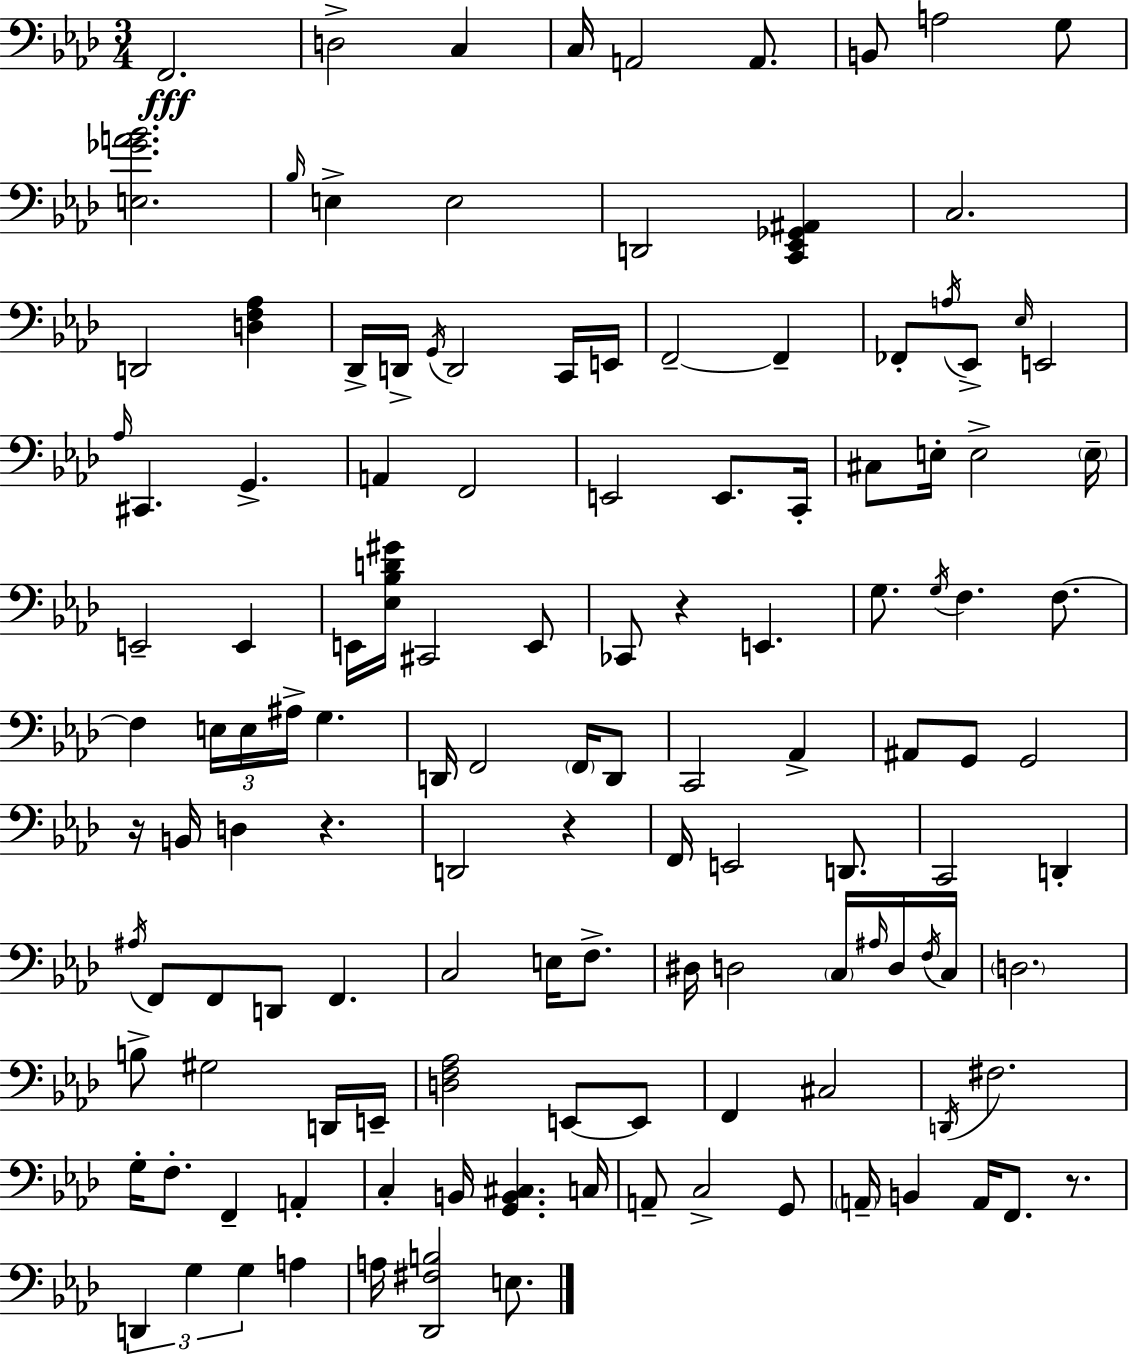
F2/h. D3/h C3/q C3/s A2/h A2/e. B2/e A3/h G3/e [E3,Gb4,A4,Bb4]/h. {Bb3/s} E3/q E3/h D2/h [C2,Eb2,Gb2,A#2]/q C3/h. D2/h [D3,F3,Ab3]/q Db2/s D2/s {G2/s} D2/h C2/s E2/s F2/h F2/q Fb2/e {A3/s} Eb2/e {Eb3/s} E2/h {Ab3/s} C#2/q. G2/q. A2/q F2/h E2/h E2/e. C2/s C#3/e E3/s E3/h E3/s E2/h E2/q E2/s [Eb3,Bb3,D4,G#4]/s C#2/h E2/e Cb2/e R/q E2/q. G3/e. {G3/s} F3/q. F3/e. F3/q 3(E3/s E3/s A#3/s) G3/q. D2/s F2/h F2/s D2/e C2/h Ab2/q A#2/e G2/e G2/h R/s B2/s D3/q R/q. D2/h R/q F2/s E2/h D2/e. C2/h D2/q {A#3/s} F2/e F2/e D2/e F2/q. C3/h E3/s F3/e. D#3/s D3/h C3/s {A#3/s} D3/s {F3/s} C3/s D3/h. B3/e G#3/h D2/s E2/s [D3,F3,Ab3]/h E2/e E2/e F2/q C#3/h {D2/s} F#3/h. G3/s F3/e. F2/q A2/q C3/q B2/s [G2,B2,C#3]/q. C3/s A2/e C3/h G2/e A2/s B2/q A2/s F2/e. R/e. 3(D2/q G3/q G3/q) A3/q A3/s [Db2,F#3,B3]/h E3/e.